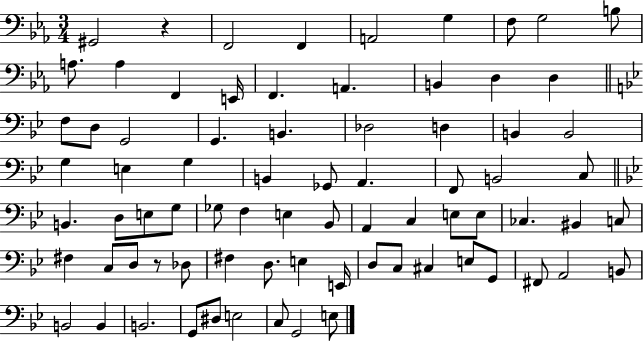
{
  \clef bass
  \numericTimeSignature
  \time 3/4
  \key ees \major
  gis,2 r4 | f,2 f,4 | a,2 g4 | f8 g2 b8 | \break a8. a4 f,4 e,16 | f,4. a,4. | b,4 d4 d4 | \bar "||" \break \key bes \major f8 d8 g,2 | g,4. b,4. | des2 d4 | b,4 b,2 | \break g4 e4 g4 | b,4 ges,8 a,4. | f,8 b,2 c8 | \bar "||" \break \key bes \major b,4. d8 e8 g8 | ges8 f4 e4 bes,8 | a,4 c4 e8 e8 | ces4. bis,4 c8 | \break fis4 c8 d8 r8 des8 | fis4 d8. e4 e,16 | d8 c8 cis4 e8 g,8 | fis,8 a,2 b,8 | \break b,2 b,4 | b,2. | g,8 dis8 e2 | c8 g,2 e8 | \break \bar "|."
}